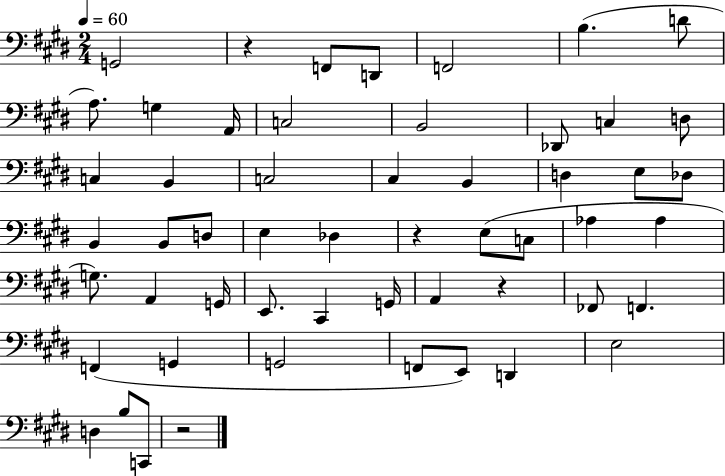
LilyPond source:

{
  \clef bass
  \numericTimeSignature
  \time 2/4
  \key e \major
  \tempo 4 = 60
  g,2 | r4 f,8 d,8 | f,2 | b4.( d'8 | \break a8.) g4 a,16 | c2 | b,2 | des,8 c4 d8 | \break c4 b,4 | c2 | cis4 b,4 | d4 e8 des8 | \break b,4 b,8 d8 | e4 des4 | r4 e8( c8 | aes4 aes4 | \break g8.) a,4 g,16 | e,8. cis,4 g,16 | a,4 r4 | fes,8 f,4. | \break f,4( g,4 | g,2 | f,8 e,8) d,4 | e2 | \break d4 b8 c,8 | r2 | \bar "|."
}